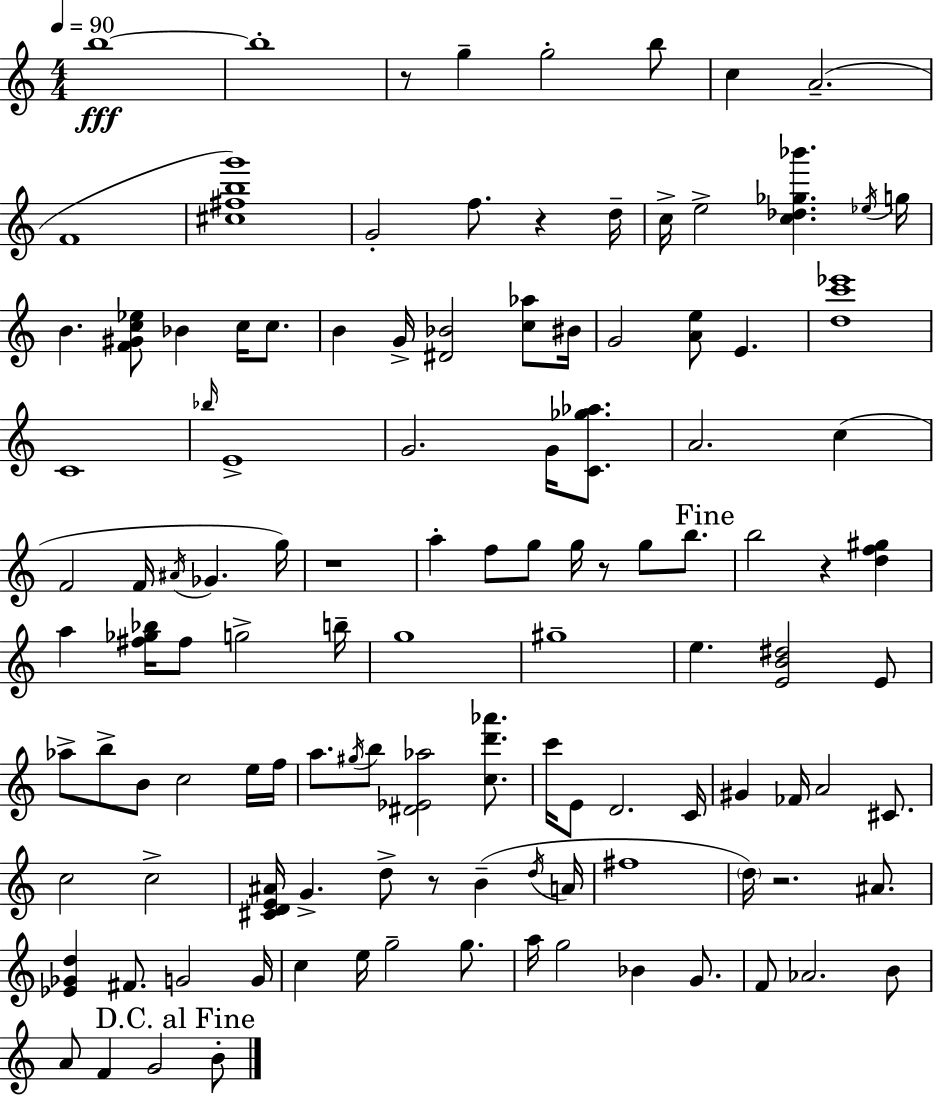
B5/w B5/w R/e G5/q G5/h B5/e C5/q A4/h. F4/w [C#5,F#5,B5,G6]/w G4/h F5/e. R/q D5/s C5/s E5/h [C5,Db5,Gb5,Bb6]/q. {Eb5/s} G5/s B4/q. [F4,G#4,C5,Eb5]/e Bb4/q C5/s C5/e. B4/q G4/s [D#4,Bb4]/h [C5,Ab5]/e B#4/s G4/h [A4,E5]/e E4/q. [D5,C6,Eb6]/w C4/w {Bb5/s} E4/w G4/h. G4/s [C4,Gb5,Ab5]/e. A4/h. C5/q F4/h F4/s {A#4/s} Gb4/q. G5/s R/w A5/q F5/e G5/e G5/s R/e G5/e B5/e. B5/h R/q [D5,F5,G#5]/q A5/q [F#5,Gb5,Bb5]/s F#5/e G5/h B5/s G5/w G#5/w E5/q. [E4,B4,D#5]/h E4/e Ab5/e B5/e B4/e C5/h E5/s F5/s A5/e. {G#5/s} B5/e [D#4,Eb4,Ab5]/h [C5,D6,Ab6]/e. C6/s E4/e D4/h. C4/s G#4/q Fb4/s A4/h C#4/e. C5/h C5/h [C#4,D4,E4,A#4]/s G4/q. D5/e R/e B4/q {D5/s} A4/s F#5/w D5/s R/h. A#4/e. [Eb4,Gb4,D5]/q F#4/e. G4/h G4/s C5/q E5/s G5/h G5/e. A5/s G5/h Bb4/q G4/e. F4/e Ab4/h. B4/e A4/e F4/q G4/h B4/e